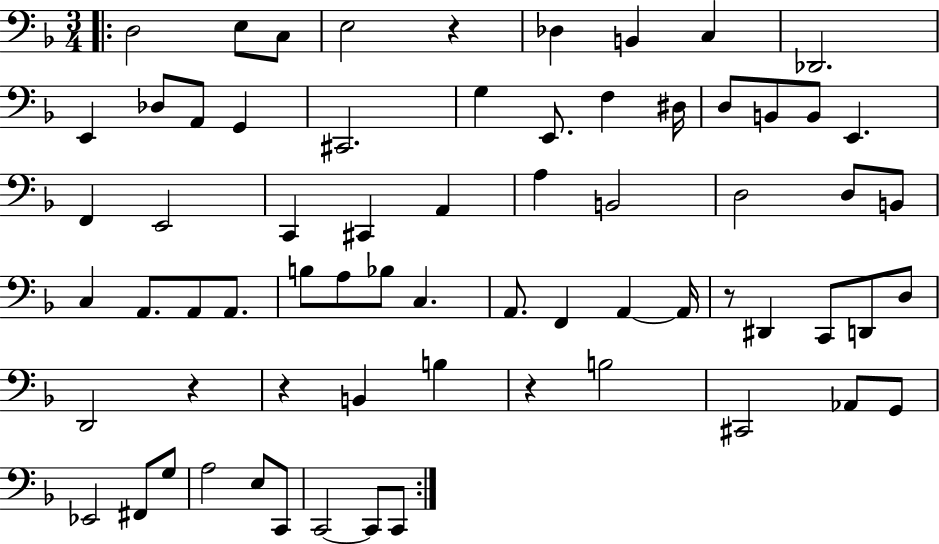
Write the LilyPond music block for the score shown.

{
  \clef bass
  \numericTimeSignature
  \time 3/4
  \key f \major
  \repeat volta 2 { \bar ".|:" d2 e8 c8 | e2 r4 | des4 b,4 c4 | des,2. | \break e,4 des8 a,8 g,4 | cis,2. | g4 e,8. f4 dis16 | d8 b,8 b,8 e,4. | \break f,4 e,2 | c,4 cis,4 a,4 | a4 b,2 | d2 d8 b,8 | \break c4 a,8. a,8 a,8. | b8 a8 bes8 c4. | a,8. f,4 a,4~ a,16 | r8 dis,4 c,8 d,8 d8 | \break d,2 r4 | r4 b,4 b4 | r4 b2 | cis,2 aes,8 g,8 | \break ees,2 fis,8 g8 | a2 e8 c,8 | c,2~ c,8 c,8 | }
}